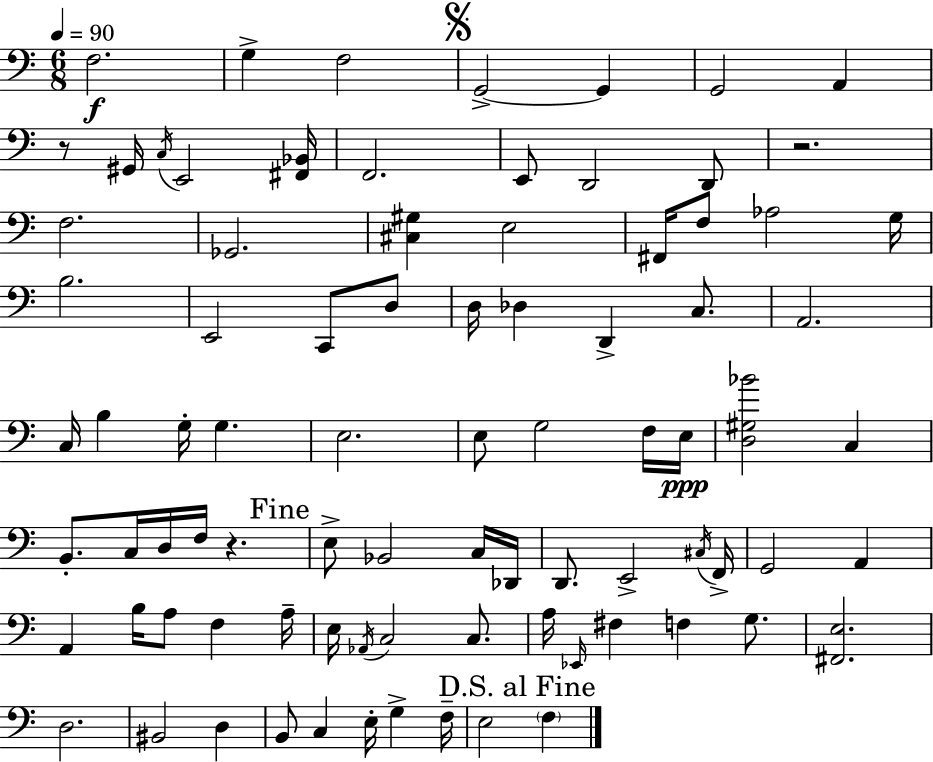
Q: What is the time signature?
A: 6/8